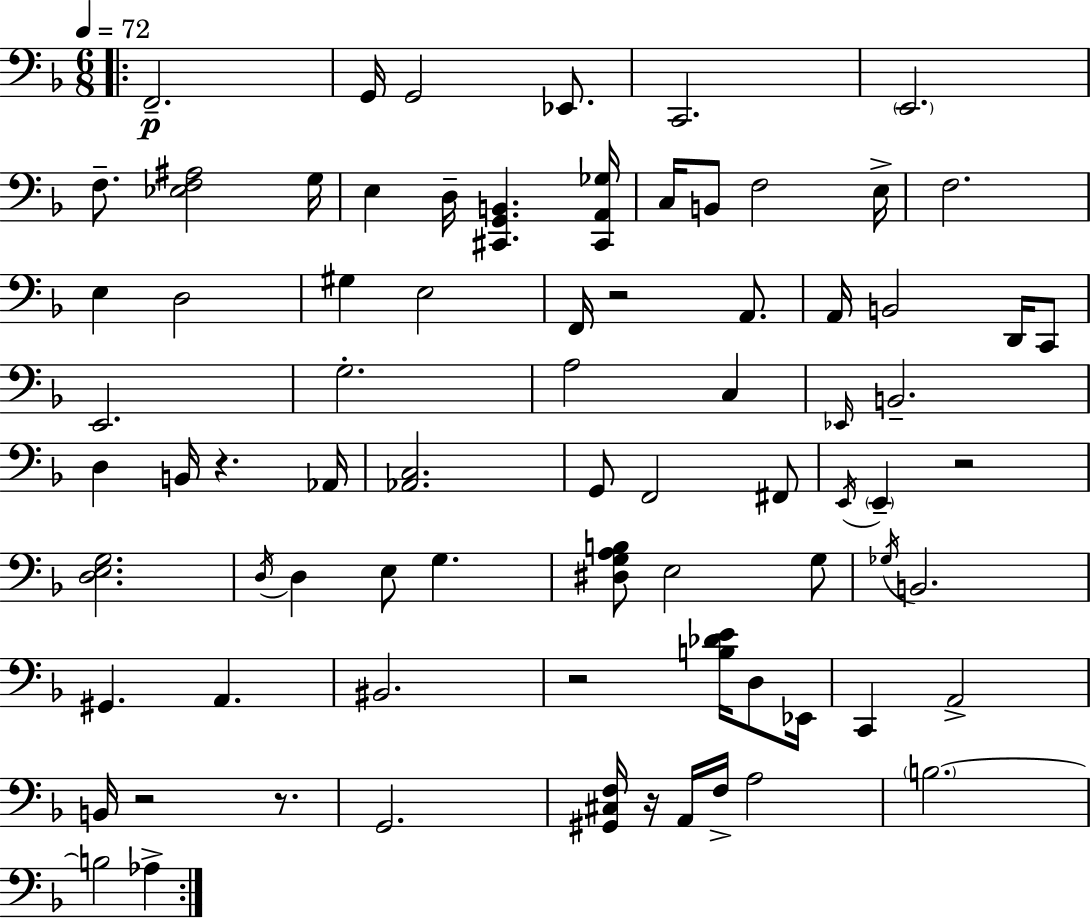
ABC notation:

X:1
T:
M:6/8
L:1/8
Q:1/4=72
K:Dm clef=bass
|: !p!!tenuto!F,,6 | G,,/2 G,,4 _E,,3/2 | C,,6 | E,,6 |
!tenuto!F,3/2 [_E,F,^A,]4 G,/2 | E,2 !tenuto!D,/2 [^C,,G,,=B,,]3 [^C,,A,,_G,]/2 | C,/2 =B,, F,4 !accent!E,/2 | F,6 |
E,2 D,4 | ^G,2 E,4 | F,,/2 z4 A,,3/2 | A,,/2 =B,,4 D,,/2 C,, |
E,,6 | .G,6 | A,4 C,2 | {_E,,/2} !tenuto!=B,,6 |
D,2 =B,,/2 z3 _A,,/2 | [_A,,C,]6 | G,, F,,4 ^F,, | {/E,,/2} !tenuto!E,,2 z4 |
[D,E,G,]6 | {/D,/2} D,2 E, G,3 | [^D,G,A,=B,] E,4 G, | {/_G,/2} =B,,6 |
^G,,3 A,,3 | ^B,,6 | z4 [=B,_DE]/2 =D, _E,,/2 | C,,2 !accent!A,,4 |
=B,,/2 z4 z3/2 | G,,6 | [^G,,^C,F,]/2 z/2 A,,/2 !accent!F,/2 A,4 | =B,6- |
=B,4 !accent!_A,2 :|